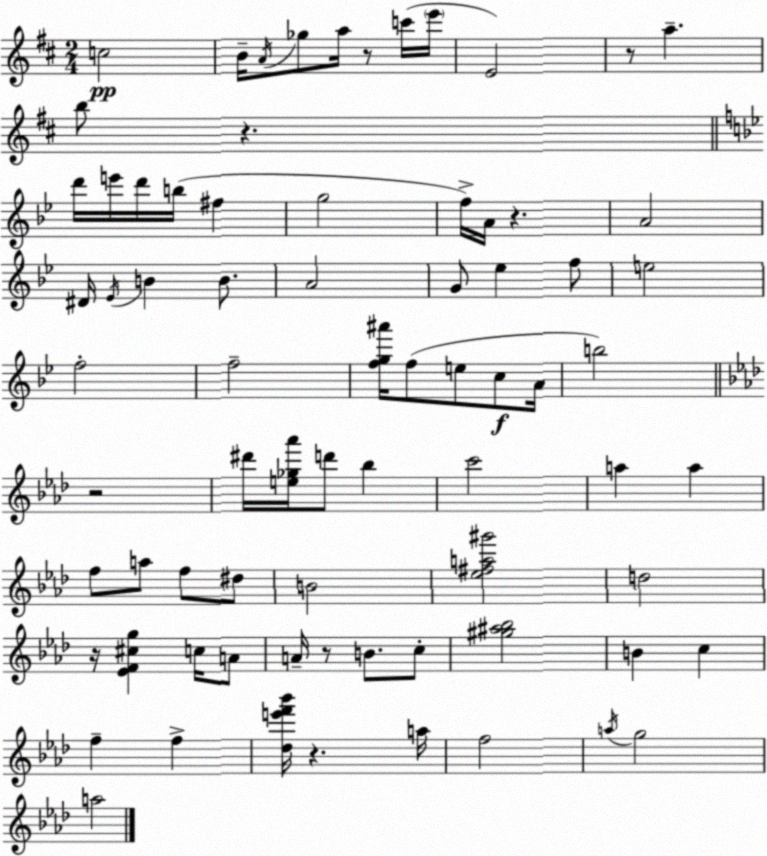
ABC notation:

X:1
T:
M:2/4
L:1/8
K:D
!pp!=c4 | !tenuto!B/2 {/A/2} _g a/2 z (=c'/2 e'/2 | E4) | z !tenuto!a3 |
b z3 ||
K:Bb
d'/2 =e'/2 d'/2 (=b/2 ^f2 | g4 | !accent!f/2) A/2 z3 | A4 |
^D/2 {/E/2} =B2 =B3/2 | A4 | G e2 f | =e4 |
.f4 | !tenuto!f4 | [fg^a']/2 (f =e !f!c =A/2 | =b4) ||
K:Ab
z4 | ^d'/2 [=e_ga']/2 =d' b2 | c'4 | =a2 =a2 |
f =a f ^d | =B4 | [e^f=a^g']4 | =d4 |
z/2 [EF^cg]2 =c/2 =A | !tenuto!=A/2 z =B3/2 .c | [^g^ab]4 | =B2 c2 |
!tenuto!f2 !accent!f2 | [d=e'f'b']/2 z3 =a/2 | f4 | {/=a/2} g4 |
=a4 |]